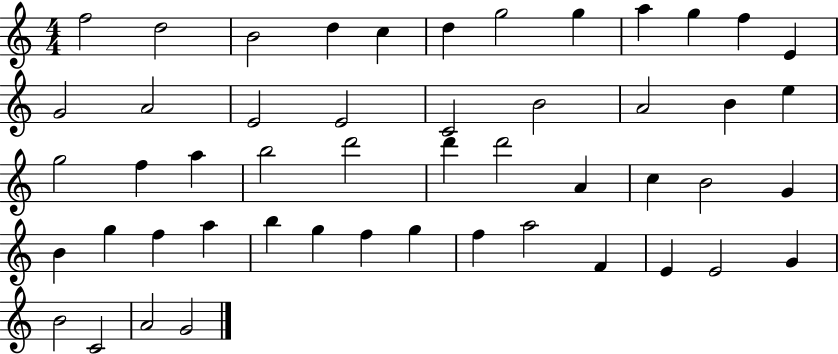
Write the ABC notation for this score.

X:1
T:
M:4/4
L:1/8
K:C
f4 d4 | B4 d2 c2 | d2 g4 g2 | a2 g2 f2 E2 |
G4 A4 | E4 E4 | C4 B4 | A4 B2 e2 |
g4 f2 a2 | b4 d'4 | d'2 d'4 A2 | c2 B4 G2 |
B2 g2 f2 a2 | b2 g2 f2 g2 | f2 a4 F2 | E2 E4 G2 |
B4 C4 | A4 G4 |]